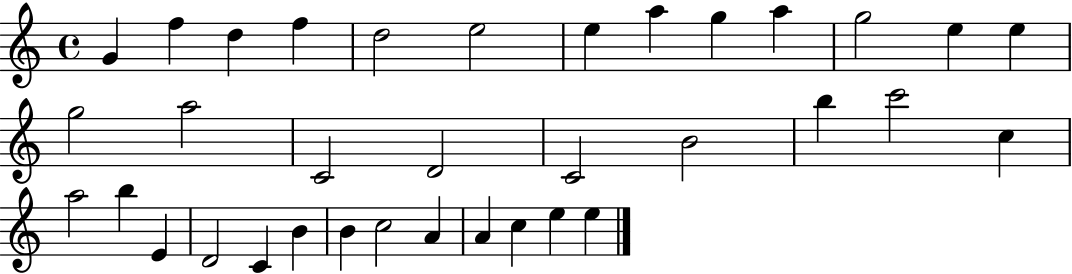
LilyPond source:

{
  \clef treble
  \time 4/4
  \defaultTimeSignature
  \key c \major
  g'4 f''4 d''4 f''4 | d''2 e''2 | e''4 a''4 g''4 a''4 | g''2 e''4 e''4 | \break g''2 a''2 | c'2 d'2 | c'2 b'2 | b''4 c'''2 c''4 | \break a''2 b''4 e'4 | d'2 c'4 b'4 | b'4 c''2 a'4 | a'4 c''4 e''4 e''4 | \break \bar "|."
}